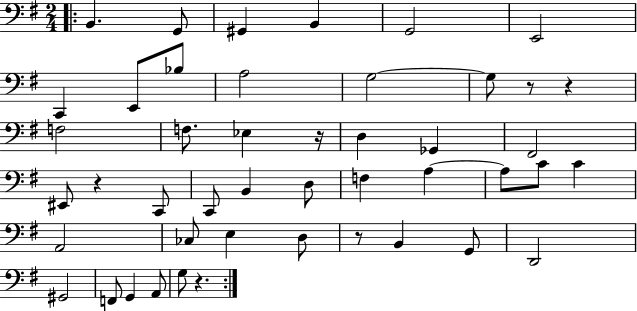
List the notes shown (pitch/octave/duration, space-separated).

B2/q. G2/e G#2/q B2/q G2/h E2/h C2/q E2/e Bb3/e A3/h G3/h G3/e R/e R/q F3/h F3/e. Eb3/q R/s D3/q Gb2/q F#2/h E#2/e R/q C2/e C2/e B2/q D3/e F3/q A3/q A3/e C4/e C4/q A2/h Cb3/e E3/q D3/e R/e B2/q G2/e D2/h G#2/h F2/e G2/q A2/e G3/e R/q.